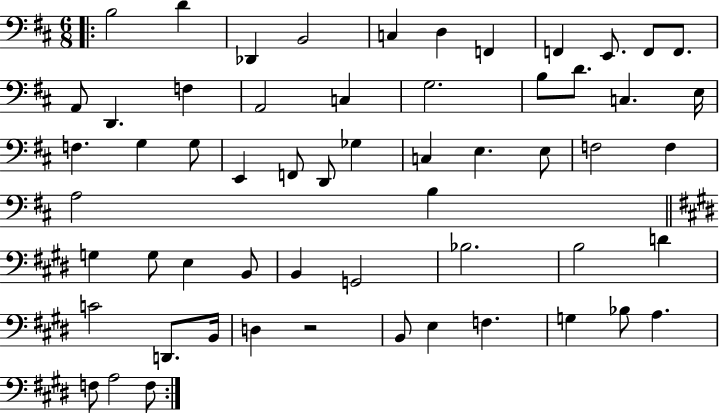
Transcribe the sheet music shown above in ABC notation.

X:1
T:
M:6/8
L:1/8
K:D clef=bass
|: B,4 D2 | _D,,2 B,,4 | =C,2 D,2 =F,,2 | =F,,2 E,,3/2 =F,, =F,,3/2 |
A,, D,,3 =F,2 | A,,4 =C,2 | G,6 | B, D3/2 =C,3 E,/2 |
=F,3 G,2 G, | E,,2 =F,, D,, _G,2 | =C,2 E,3 E, | =F,4 =F,2 |
A,4 B,2 ||
K:E clef=bass
=G,2 =G, E,2 B,, | B,,2 =G,,4 | _B,6 | B,4 =D2 |
=C4 =D,,3/2 B,,/2 | =D,2 z4 | B,, E,2 =F,3 | =G,2 _B, A,3 |
=F, A,4 =F, :|